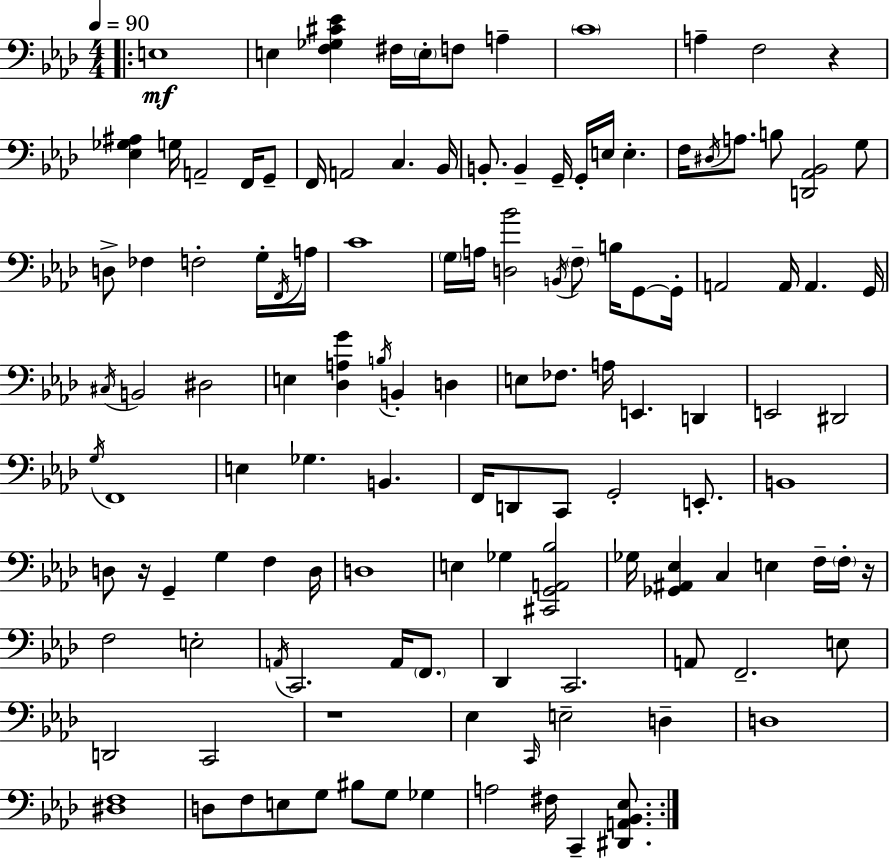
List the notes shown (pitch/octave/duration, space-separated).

E3/w E3/q [F3,Gb3,C#4,Eb4]/q F#3/s E3/s F3/e A3/q C4/w A3/q F3/h R/q [Eb3,Gb3,A#3]/q G3/s A2/h F2/s G2/e F2/s A2/h C3/q. Bb2/s B2/e. B2/q G2/s G2/s E3/s E3/q. F3/s {D#3/s} A3/e. B3/e [D2,Ab2,Bb2]/h G3/e D3/e Fb3/q F3/h G3/s {F2/s} A3/s C4/w G3/s A3/s [D3,Bb4]/h {B2/s} F3/e B3/s G2/e G2/s A2/h A2/s A2/q. G2/s {C#3/s} B2/h D#3/h E3/q [Db3,A3,G4]/q {B3/s} B2/q D3/q E3/e Fb3/e. A3/s E2/q. D2/q E2/h D#2/h {G3/s} F2/w E3/q Gb3/q. B2/q. F2/s D2/e C2/e G2/h E2/e. B2/w D3/e R/s G2/q G3/q F3/q D3/s D3/w E3/q Gb3/q [C#2,G2,A2,Bb3]/h Gb3/s [Gb2,A#2,Eb3]/q C3/q E3/q F3/s F3/s R/s F3/h E3/h {A2/s} C2/h. A2/s F2/e. Db2/q C2/h. A2/e F2/h. E3/e D2/h C2/h R/w Eb3/q {C2/s} E3/h D3/q D3/w [D#3,F3]/w D3/e F3/e E3/e G3/e B#3/e G3/e Gb3/q A3/h F#3/s C2/q [D#2,A2,Bb2,Eb3]/e.